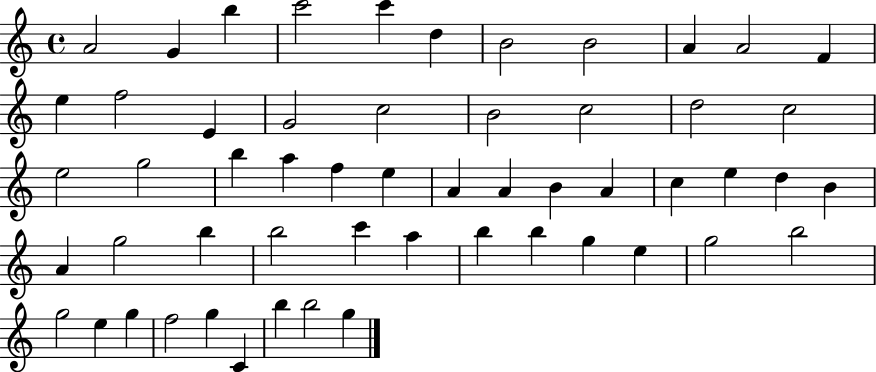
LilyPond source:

{
  \clef treble
  \time 4/4
  \defaultTimeSignature
  \key c \major
  a'2 g'4 b''4 | c'''2 c'''4 d''4 | b'2 b'2 | a'4 a'2 f'4 | \break e''4 f''2 e'4 | g'2 c''2 | b'2 c''2 | d''2 c''2 | \break e''2 g''2 | b''4 a''4 f''4 e''4 | a'4 a'4 b'4 a'4 | c''4 e''4 d''4 b'4 | \break a'4 g''2 b''4 | b''2 c'''4 a''4 | b''4 b''4 g''4 e''4 | g''2 b''2 | \break g''2 e''4 g''4 | f''2 g''4 c'4 | b''4 b''2 g''4 | \bar "|."
}